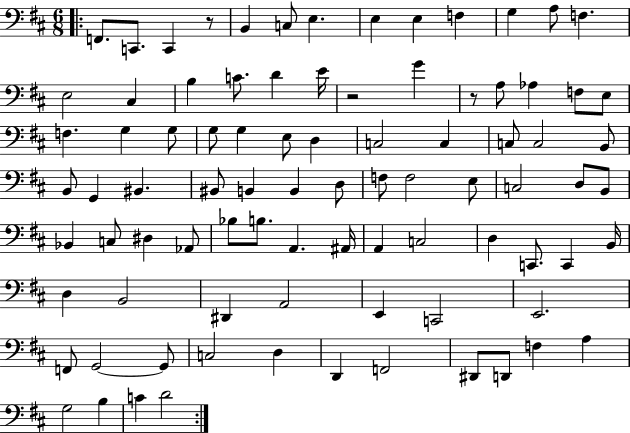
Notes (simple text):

F2/e. C2/e. C2/q R/e B2/q C3/e E3/q. E3/q E3/q F3/q G3/q A3/e F3/q. E3/h C#3/q B3/q C4/e. D4/q E4/s R/h G4/q R/e A3/e Ab3/q F3/e E3/e F3/q. G3/q G3/e G3/e G3/q E3/e D3/q C3/h C3/q C3/e C3/h B2/e B2/e G2/q B#2/q. B#2/e B2/q B2/q D3/e F3/e F3/h E3/e C3/h D3/e B2/e Bb2/q C3/e D#3/q Ab2/e Bb3/e B3/e. A2/q. A#2/s A2/q C3/h D3/q C2/e. C2/q B2/s D3/q B2/h D#2/q A2/h E2/q C2/h E2/h. F2/e G2/h G2/e C3/h D3/q D2/q F2/h D#2/e D2/e F3/q A3/q G3/h B3/q C4/q D4/h